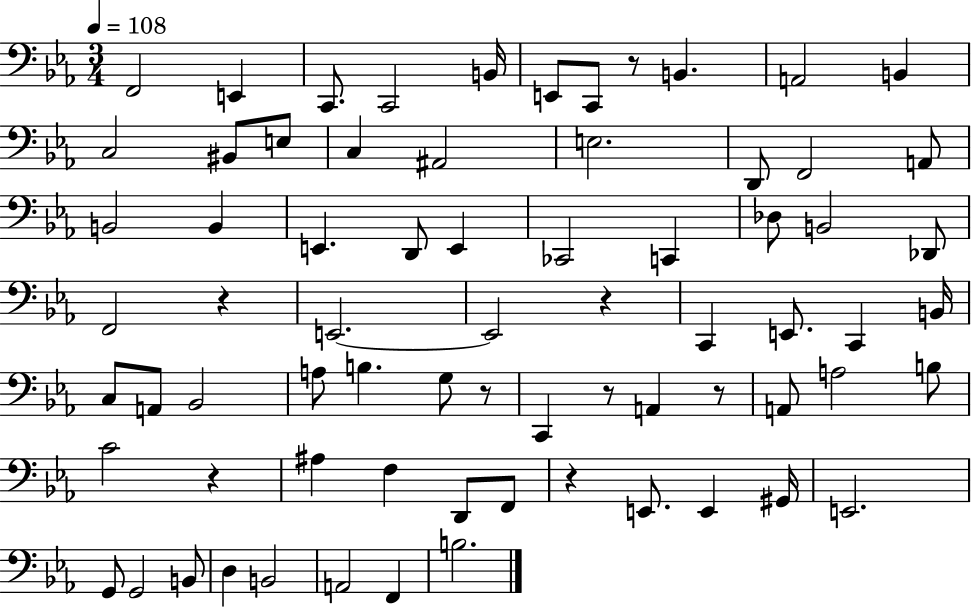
F2/h E2/q C2/e. C2/h B2/s E2/e C2/e R/e B2/q. A2/h B2/q C3/h B#2/e E3/e C3/q A#2/h E3/h. D2/e F2/h A2/e B2/h B2/q E2/q. D2/e E2/q Cb2/h C2/q Db3/e B2/h Db2/e F2/h R/q E2/h. E2/h R/q C2/q E2/e. C2/q B2/s C3/e A2/e Bb2/h A3/e B3/q. G3/e R/e C2/q R/e A2/q R/e A2/e A3/h B3/e C4/h R/q A#3/q F3/q D2/e F2/e R/q E2/e. E2/q G#2/s E2/h. G2/e G2/h B2/e D3/q B2/h A2/h F2/q B3/h.